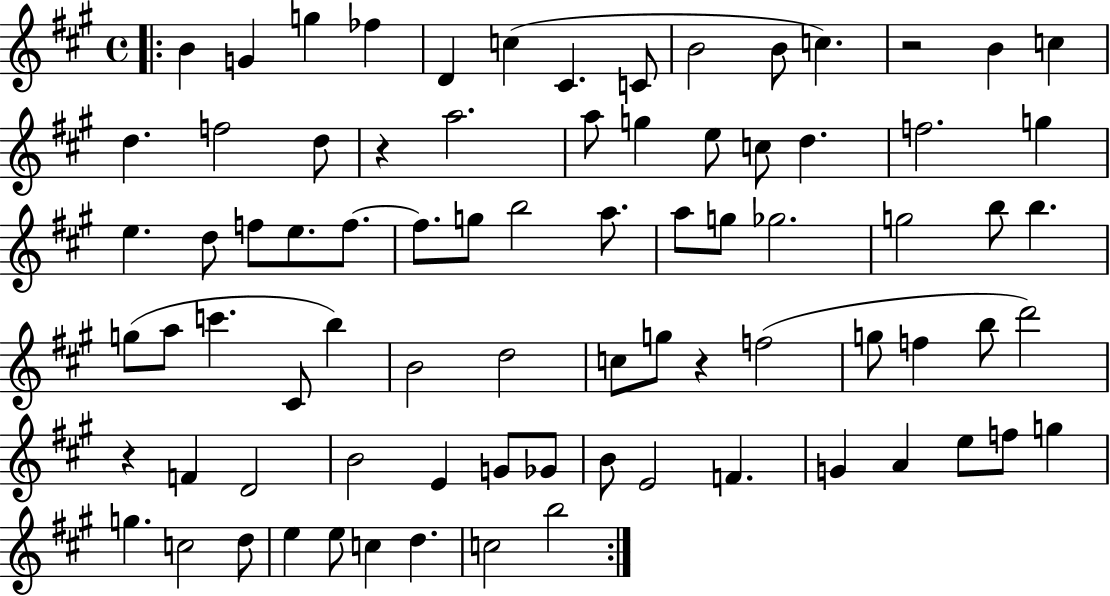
{
  \clef treble
  \time 4/4
  \defaultTimeSignature
  \key a \major
  \repeat volta 2 { \bar ".|:" b'4 g'4 g''4 fes''4 | d'4 c''4( cis'4. c'8 | b'2 b'8 c''4.) | r2 b'4 c''4 | \break d''4. f''2 d''8 | r4 a''2. | a''8 g''4 e''8 c''8 d''4. | f''2. g''4 | \break e''4. d''8 f''8 e''8. f''8.~ | f''8. g''8 b''2 a''8. | a''8 g''8 ges''2. | g''2 b''8 b''4. | \break g''8( a''8 c'''4. cis'8 b''4) | b'2 d''2 | c''8 g''8 r4 f''2( | g''8 f''4 b''8 d'''2) | \break r4 f'4 d'2 | b'2 e'4 g'8 ges'8 | b'8 e'2 f'4. | g'4 a'4 e''8 f''8 g''4 | \break g''4. c''2 d''8 | e''4 e''8 c''4 d''4. | c''2 b''2 | }
}